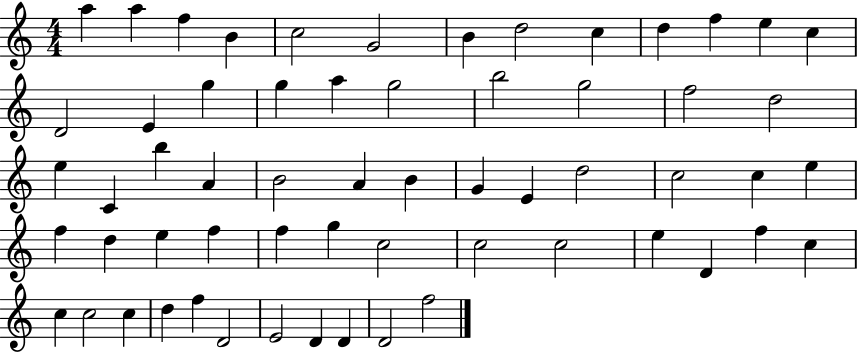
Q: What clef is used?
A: treble